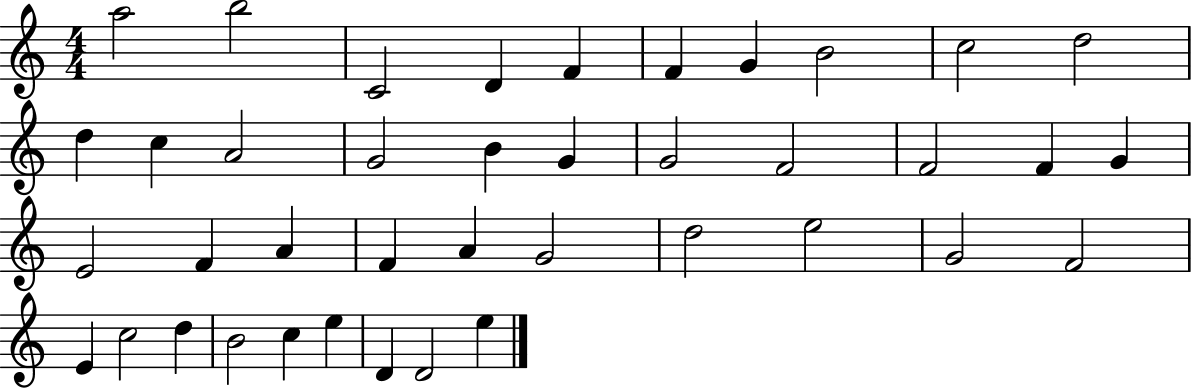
X:1
T:
M:4/4
L:1/8
K:C
a4 b4 | C4 D2 F2 | F2 G2 B4 | c4 d4 |
d2 c2 A4 | G4 B2 G2 | G4 F4 | F4 F2 G2 |
E4 F2 A2 | F2 A2 G4 | d4 e4 | G4 F4 |
E2 c4 d2 | B4 c2 e2 | D2 D4 e2 |]